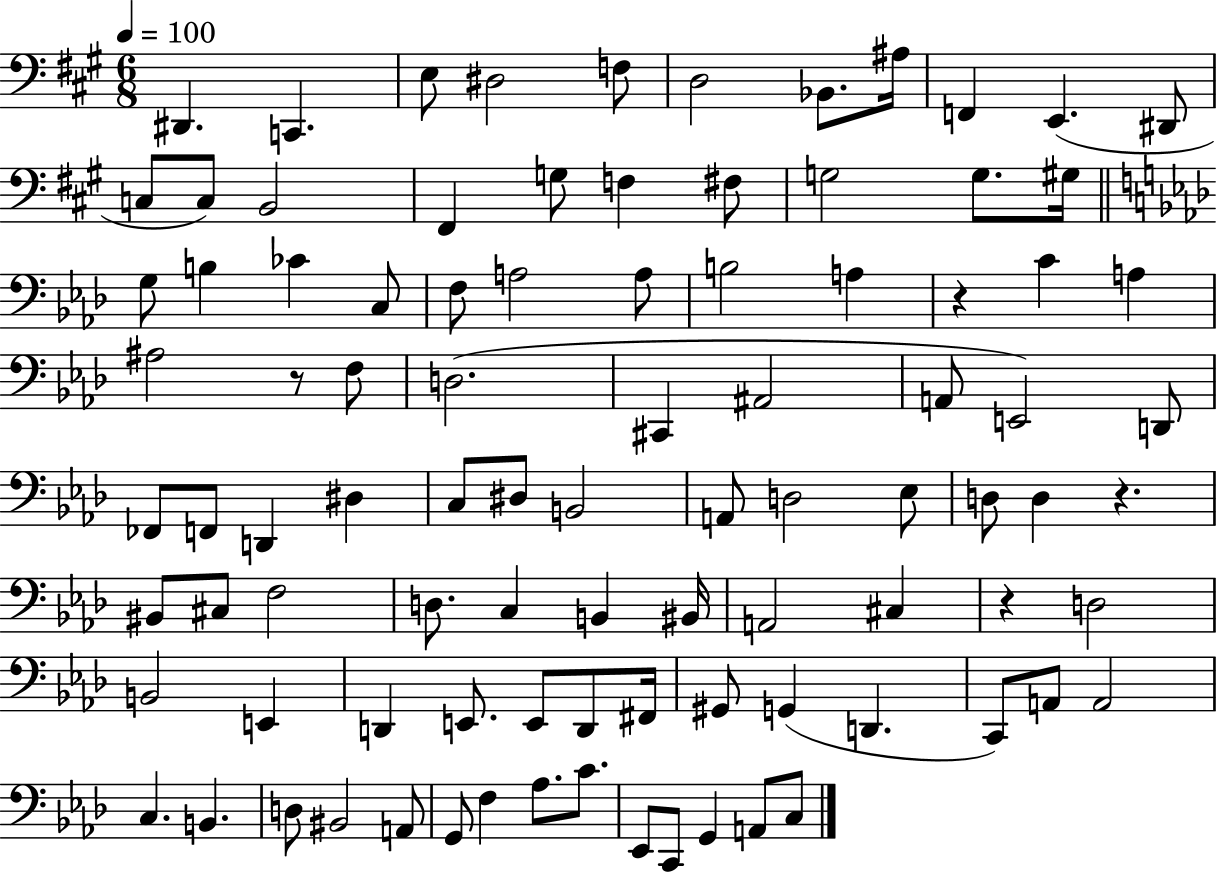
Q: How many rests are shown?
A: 4